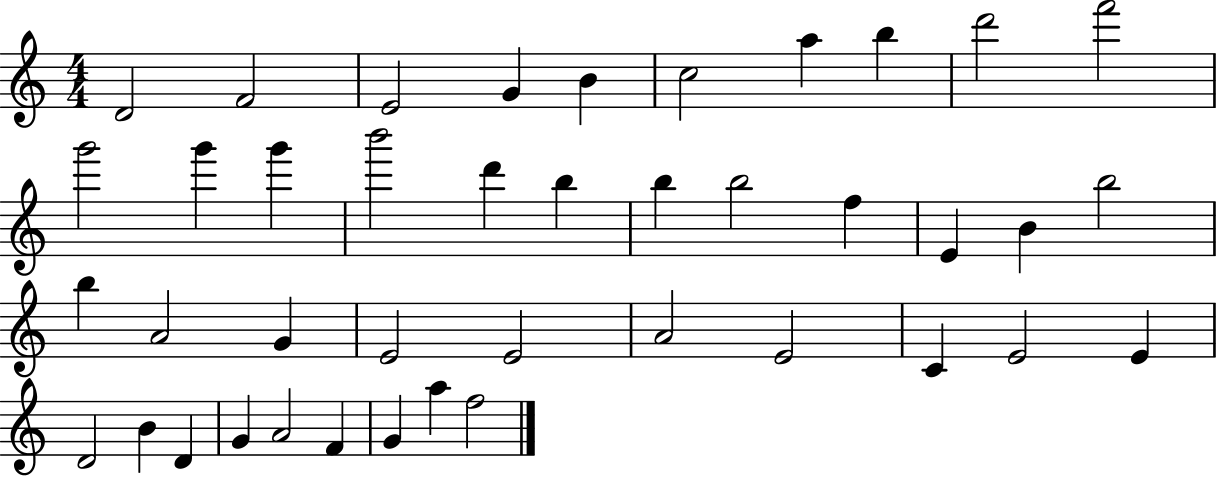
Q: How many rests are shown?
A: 0